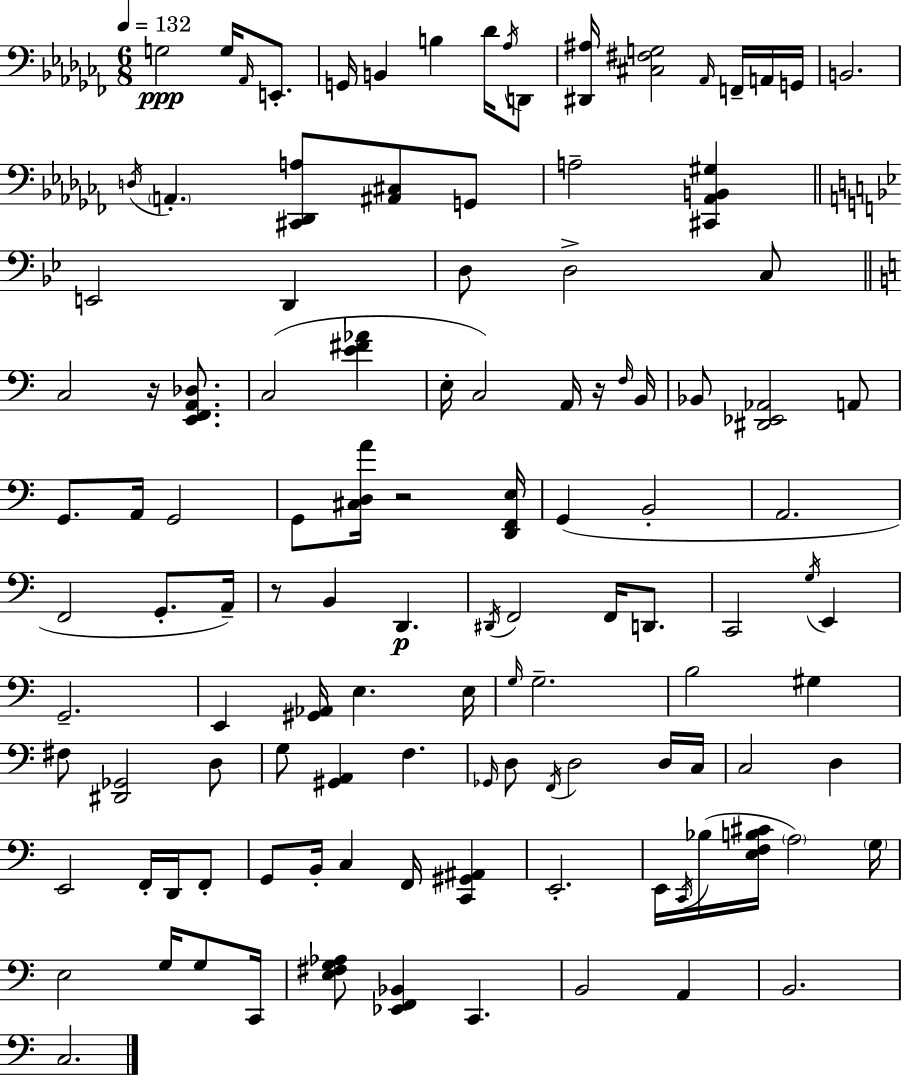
{
  \clef bass
  \numericTimeSignature
  \time 6/8
  \key aes \minor
  \tempo 4 = 132
  g2\ppp g16 \grace { aes,16 } e,8.-. | g,16 b,4 b4 des'16 \acciaccatura { aes16 } d,8 | <dis, ais>16 <cis fis g>2 \grace { aes,16 } f,16-- a,16 g,16 | b,2. | \break \acciaccatura { d16 } \parenthesize a,4.-. <cis, des, a>8 <ais, cis>8 g,8 | a2-- <cis, aes, b, gis>4 | \bar "||" \break \key bes \major e,2 d,4 | d8 d2-> c8 | \bar "||" \break \key a \minor c2 r16 <e, f, a, des>8. | c2( <e' fis' aes'>4 | e16-. c2) a,16 r16 \grace { f16 } b,16 | bes,8 <dis, ees, aes,>2 a,8 | \break g,8. a,16 g,2 | g,8 <cis d a'>16 r2 <d, f, e>16 | g,4( b,2-. | a,2. | \break f,2 g,8.-. a,16--) | r8 b,4 d,4.\p | \acciaccatura { dis,16 } f,2 f,16 d,8. | c,2 \acciaccatura { g16 } e,4 | \break g,2.-- | e,4 <gis, aes,>16 e4. e16 | \grace { g16 } g2.-- | b2 gis4 | \break fis8 <dis, ges,>2 d8 | g8 <gis, a,>4 f4. | \grace { ges,16 } d8 \acciaccatura { f,16 } d2 d16 c16 | c2 d4 | \break e,2 f,16-. d,16 f,8-. | g,8 b,16-. c4 f,16 <c, gis, ais,>4 | e,2.-. | e,16 \acciaccatura { c,16 }( bes16 <e f b cis'>16 \parenthesize a2) \parenthesize g16 | \break e2 g16 g8 c,16 | <e fis g aes>8 <ees, f, bes,>4 c,4. | b,2 a,4 | b,2. | \break c2. | \bar "|."
}